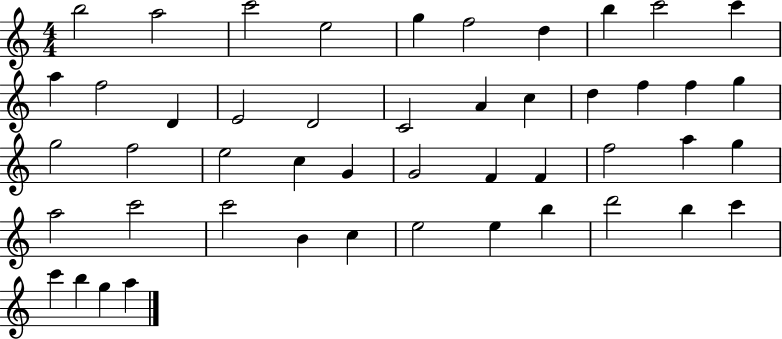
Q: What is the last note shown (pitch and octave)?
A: A5